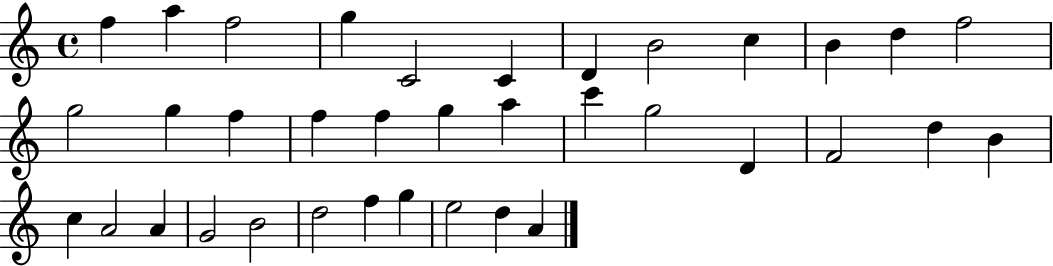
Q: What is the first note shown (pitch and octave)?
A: F5